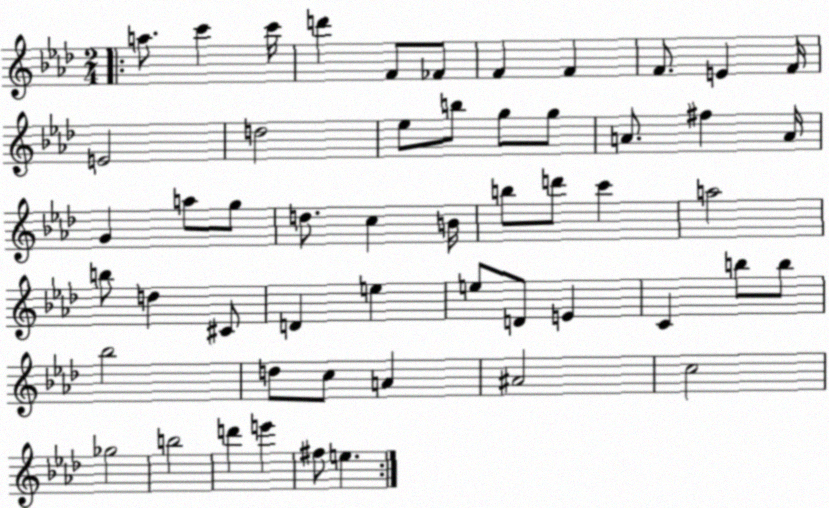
X:1
T:
M:2/4
L:1/8
K:Ab
|: =a3/2 c'2 c'/2 | =d'2 F _F | F2 F2 | F3/2 =E2 F/2 |
=E4 | =d4 | e =b g g | =A3/2 ^f2 =A/2 |
G2 =a g | =d3/2 c2 =B/2 | =b =d' c'2 | =a4 |
=b =d2 ^C | =D2 =e2 | =e =D =E2 | C2 =b =b |
b4 | =d c =A2 | ^A4 | c4 |
_g4 | =b4 | =d'2 =e'2 | ^f =e3 :|